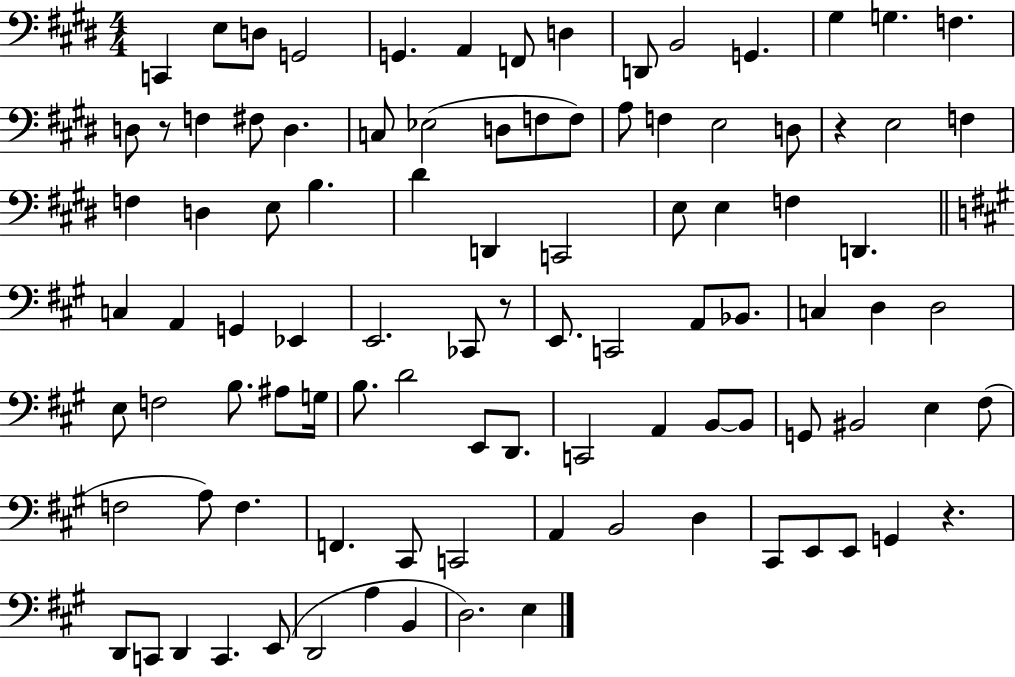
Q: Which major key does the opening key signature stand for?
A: E major